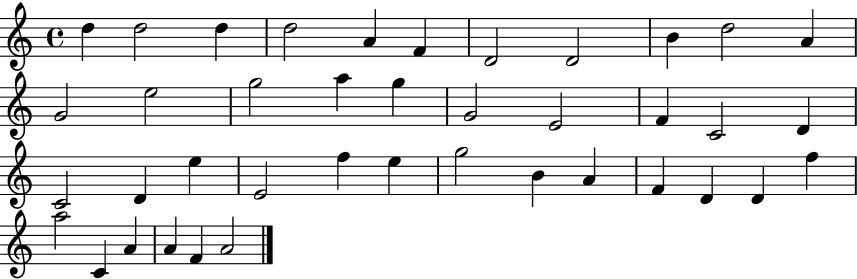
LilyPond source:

{
  \clef treble
  \time 4/4
  \defaultTimeSignature
  \key c \major
  d''4 d''2 d''4 | d''2 a'4 f'4 | d'2 d'2 | b'4 d''2 a'4 | \break g'2 e''2 | g''2 a''4 g''4 | g'2 e'2 | f'4 c'2 d'4 | \break c'2 d'4 e''4 | e'2 f''4 e''4 | g''2 b'4 a'4 | f'4 d'4 d'4 f''4 | \break a''2 c'4 a'4 | a'4 f'4 a'2 | \bar "|."
}